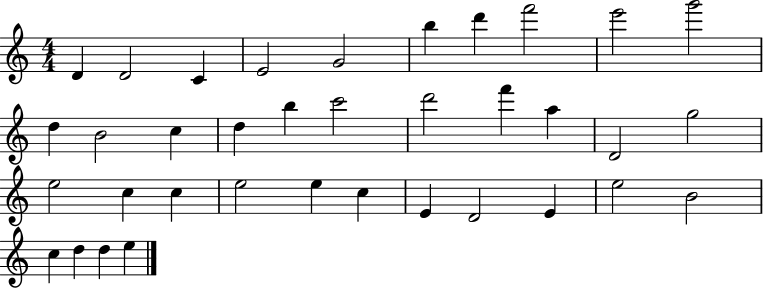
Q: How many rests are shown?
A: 0